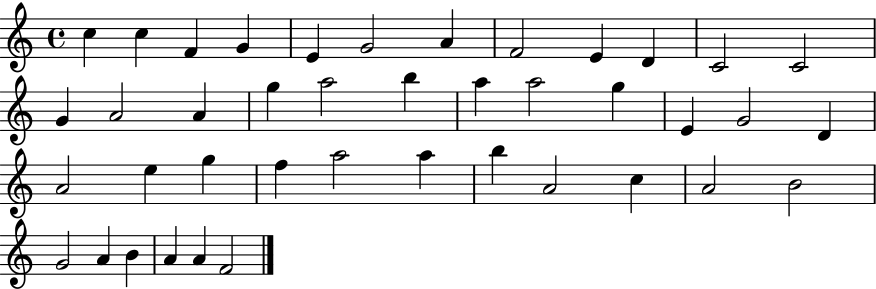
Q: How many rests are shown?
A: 0